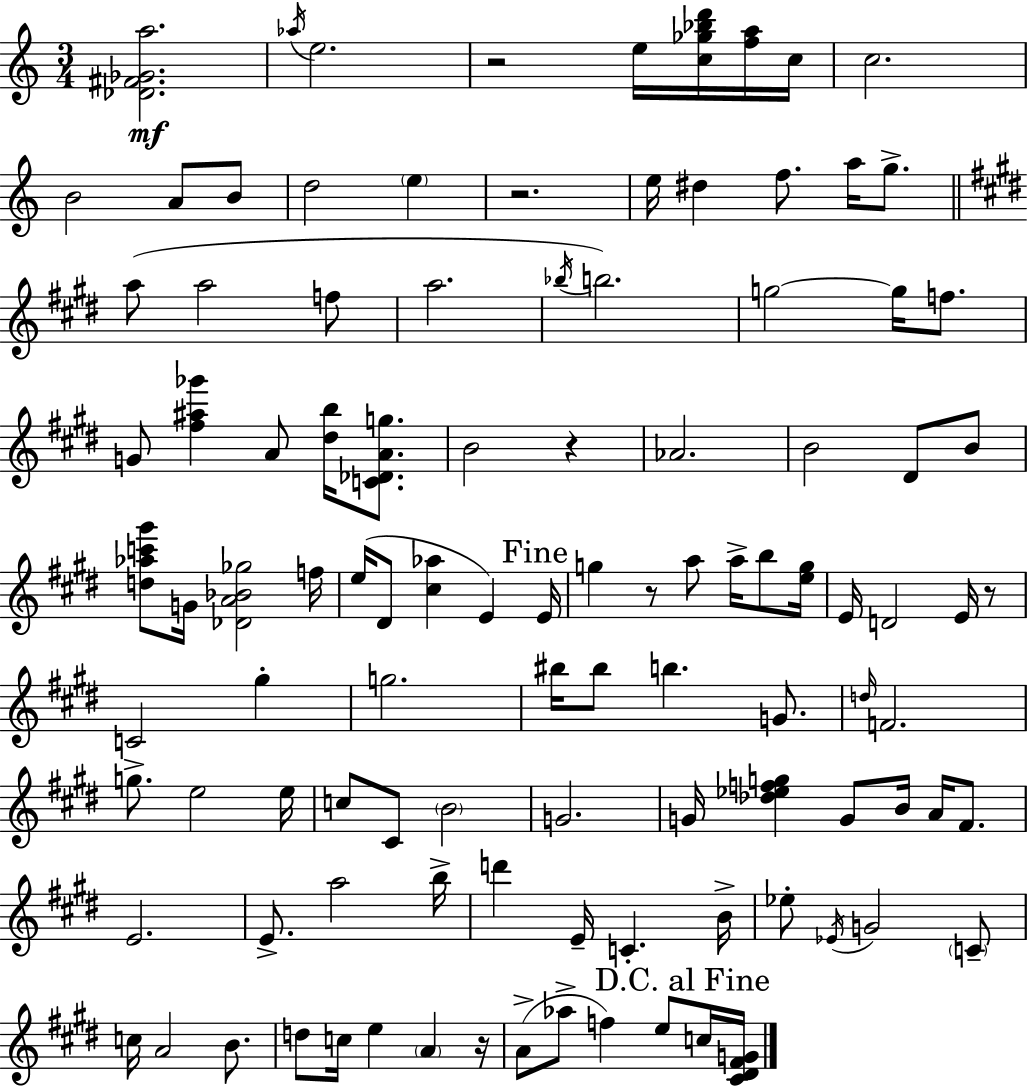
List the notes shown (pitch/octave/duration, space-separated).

[Db4,F#4,Gb4,A5]/h. {Ab5/s} E5/h. R/h E5/s [C5,Gb5,Bb5,D6]/s [F5,A5]/s C5/s C5/h. B4/h A4/e B4/e D5/h E5/q R/h. E5/s D#5/q F5/e. A5/s G5/e. A5/e A5/h F5/e A5/h. {Bb5/s} B5/h. G5/h G5/s F5/e. G4/e [F#5,A#5,Gb6]/q A4/e [D#5,B5]/s [C4,Db4,A4,G5]/e. B4/h R/q Ab4/h. B4/h D#4/e B4/e [D5,Ab5,C6,G#6]/e G4/s [Db4,A4,Bb4,Gb5]/h F5/s E5/s D#4/e [C#5,Ab5]/q E4/q E4/s G5/q R/e A5/e A5/s B5/e [E5,G5]/s E4/s D4/h E4/s R/e C4/h G#5/q G5/h. B#5/s B#5/e B5/q. G4/e. {D5/s} F4/h. G5/e. E5/h E5/s C5/e C#4/e B4/h G4/h. G4/s [Db5,Eb5,F5,G5]/q G4/e B4/s A4/s F#4/e. E4/h. E4/e. A5/h B5/s D6/q E4/s C4/q. B4/s Eb5/e {Eb4/s} G4/h C4/e C5/s A4/h B4/e. D5/e C5/s E5/q A4/q R/s A4/e Ab5/e F5/q E5/e C5/s [C#4,D#4,F#4,G4]/s